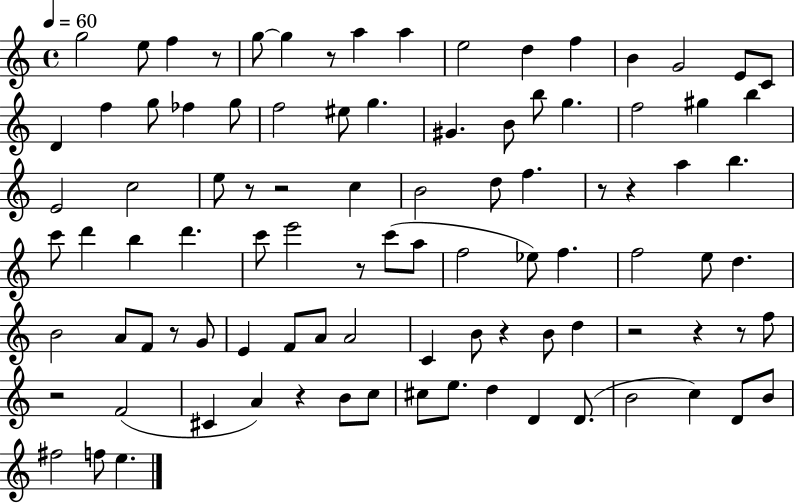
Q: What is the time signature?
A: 4/4